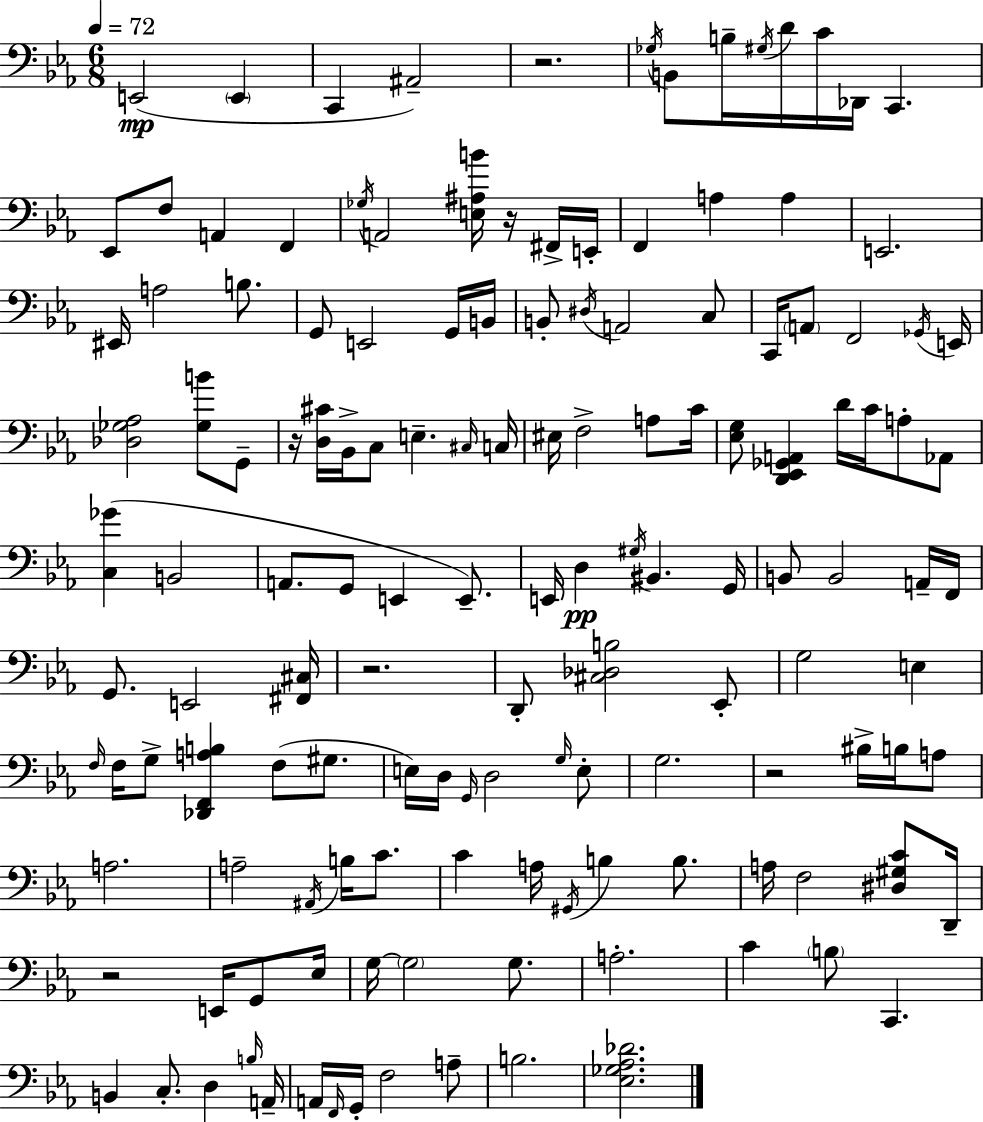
E2/h E2/q C2/q A#2/h R/h. {Gb3/s} B2/e B3/s {G#3/s} D4/s C4/s Db2/s C2/q. Eb2/e F3/e A2/q F2/q {Gb3/s} A2/h [E3,A#3,B4]/s R/s F#2/s E2/s F2/q A3/q A3/q E2/h. E#2/s A3/h B3/e. G2/e E2/h G2/s B2/s B2/e {D#3/s} A2/h C3/e C2/s A2/e F2/h {Gb2/s} E2/s [Db3,Gb3,Ab3]/h [Gb3,B4]/e G2/e R/s [D3,C#4]/s Bb2/s C3/e E3/q. {C#3/s} C3/s E#3/s F3/h A3/e C4/s [Eb3,G3]/e [D2,Eb2,Gb2,A2]/q D4/s C4/s A3/e Ab2/e [C3,Gb4]/q B2/h A2/e. G2/e E2/q E2/e. E2/s D3/q {G#3/s} B#2/q. G2/s B2/e B2/h A2/s F2/s G2/e. E2/h [F#2,C#3]/s R/h. D2/e [C#3,Db3,B3]/h Eb2/e G3/h E3/q {F3/s} F3/s G3/e [Db2,F2,A3,B3]/q F3/e G#3/e. E3/s D3/s {G2/s} D3/h {G3/s} E3/e G3/h. R/h B#3/s B3/s A3/e A3/h. A3/h {A#2/s} B3/s C4/e. C4/q A3/s {G#2/s} B3/q B3/e. A3/s F3/h [D#3,G#3,C4]/e D2/s R/h E2/s G2/e Eb3/s G3/s G3/h G3/e. A3/h. C4/q B3/e C2/q. B2/q C3/e. D3/q {B3/s} A2/s A2/s {F2/s} G2/s F3/h A3/e B3/h. [Eb3,Gb3,Ab3,Db4]/h.